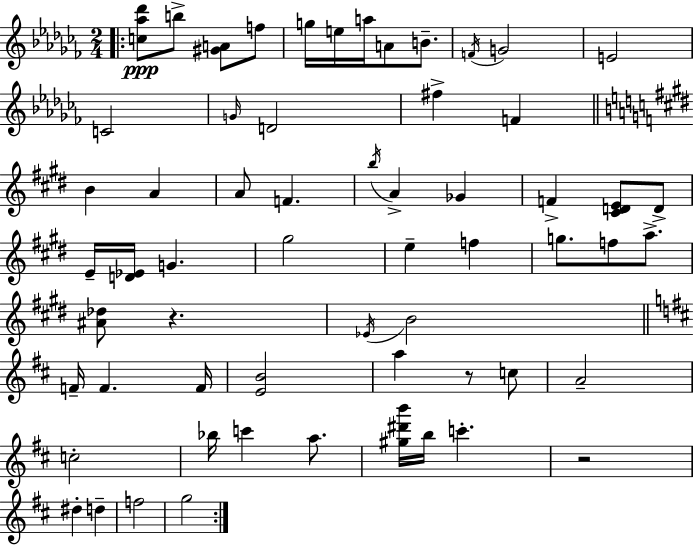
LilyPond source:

{
  \clef treble
  \numericTimeSignature
  \time 2/4
  \key aes \minor
  \repeat volta 2 { \bar ".|:" <c'' aes'' des'''>8\ppp b''8-> <gis' a'>8 f''8 | g''16 e''16 a''16 a'8 b'8.-- | \acciaccatura { f'16 } g'2 | e'2 | \break c'2 | \grace { g'16 } d'2 | fis''4-> f'4 | \bar "||" \break \key e \major b'4 a'4 | a'8 f'4. | \acciaccatura { b''16 } a'4-> ges'4 | f'4-> <cis' d' e'>8 d'8-> | \break e'16-- <d' ees'>16 g'4. | gis''2 | e''4-- f''4 | g''8. f''8 a''8.-> | \break <ais' des''>8 r4. | \acciaccatura { ees'16 } b'2 | \bar "||" \break \key b \minor f'16-- f'4. f'16 | <e' b'>2 | a''4 r8 c''8 | a'2-- | \break c''2-. | bes''16 c'''4 a''8. | <gis'' dis''' b'''>16 b''16 c'''4.-. | r2 | \break dis''4-. d''4-- | f''2 | g''2 | }
}